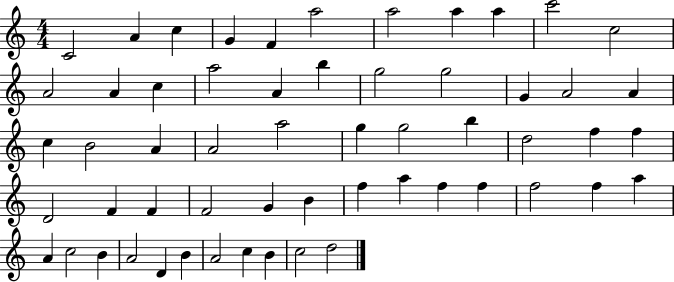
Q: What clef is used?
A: treble